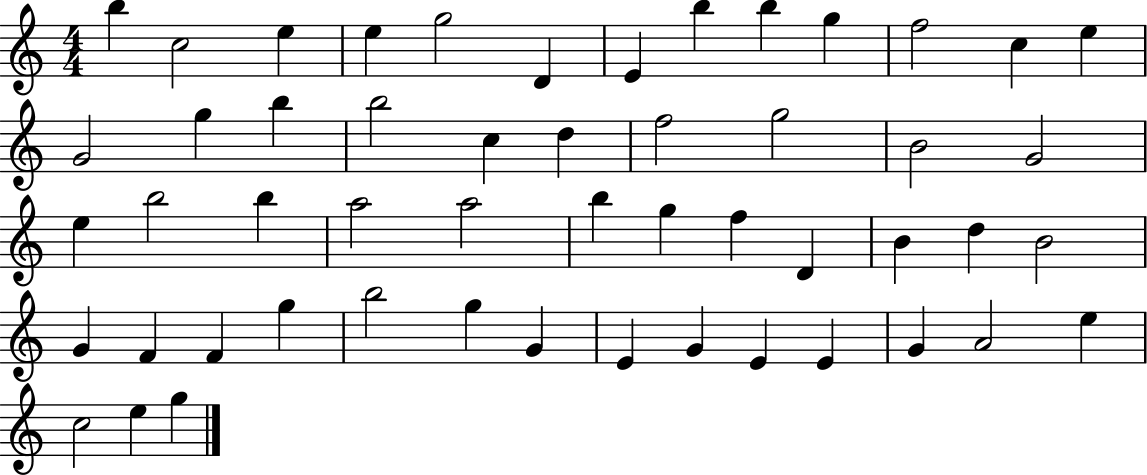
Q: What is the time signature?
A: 4/4